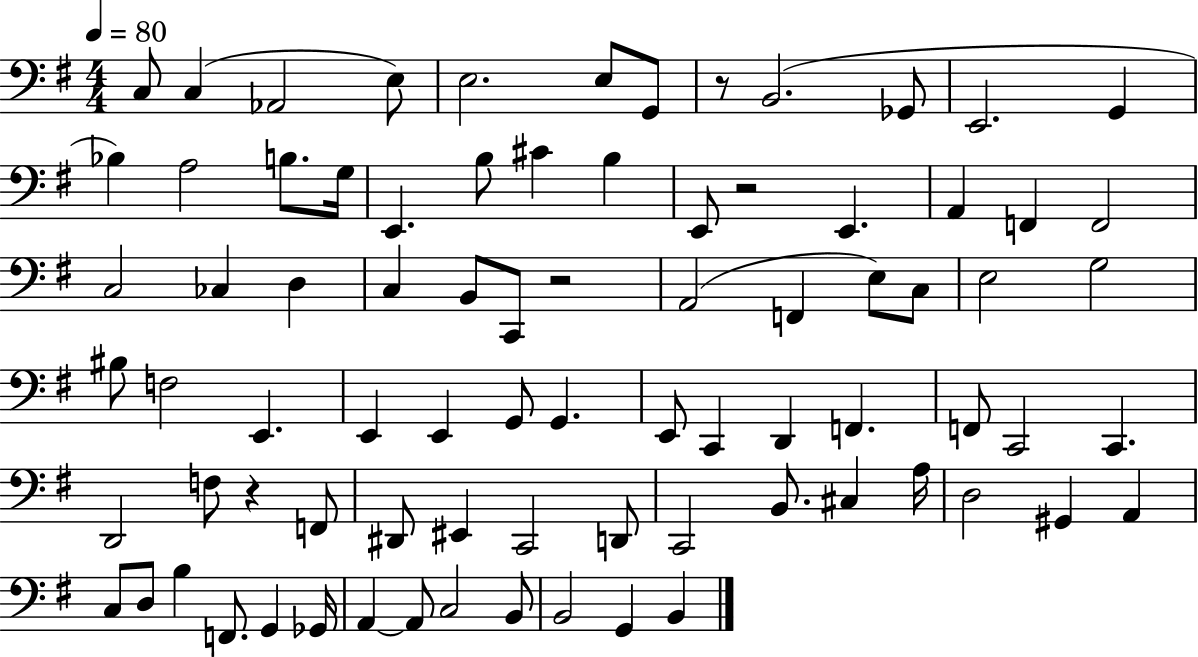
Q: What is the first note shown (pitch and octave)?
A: C3